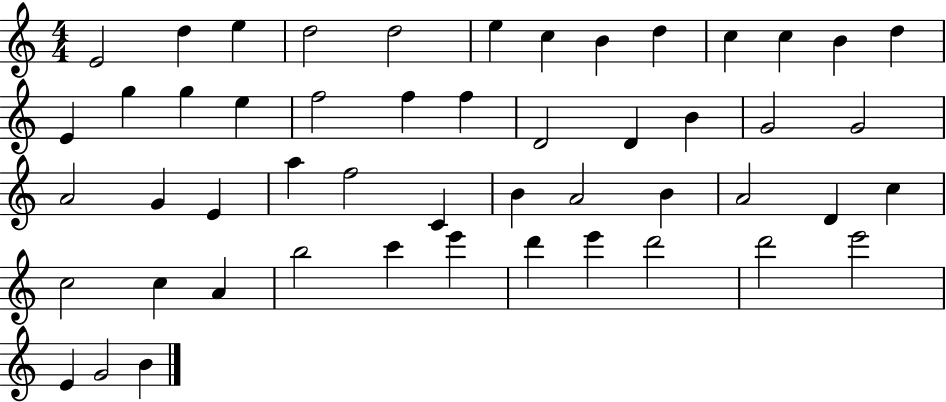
X:1
T:
M:4/4
L:1/8
K:C
E4 d2 e2 | d4 d4 | e2 c2 B2 d2 | c2 c2 B2 d2 |
E2 g2 g2 e2 | f4 f2 f2 | D4 D2 B2 | G4 G4 |
A4 G2 E2 | a2 f4 C2 | B2 A4 B2 | A4 D2 c2 |
c4 c2 A2 | b4 c'2 e'2 | d'2 e'2 d'4 | d'4 e'4 |
E2 G4 B2 |]